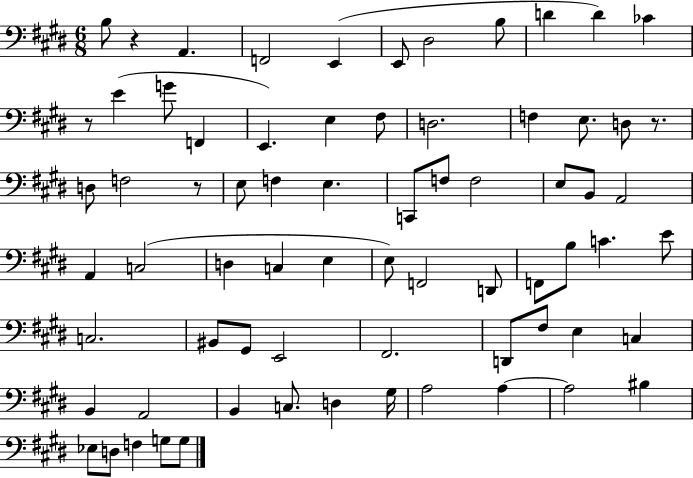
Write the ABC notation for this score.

X:1
T:
M:6/8
L:1/8
K:E clef=bass
B, z2 A,,3 | =F,,4 (E,,2 | E,, D,4 B, | =D2 =D2) _C2 |
z (E2 =G =F,,2 | E,,3) E,2 F, | =D,6 | =F,2 E,3/2 =D, z3/2 |
=D, =F,4 z | E, =F,2 E,3 | =C,, =F, =F,4 | E, B,, A,,4 |
A,,2 (=C,4 | =D,2 =C,2 E,2 | E,) =F,,4 =D,, | =F,, B, =C3 E |
=C,6 | ^B,, G,, E,,4 | F,,6 | =D,, F, E,2 =C,2 |
B,,2 A,,4 | B,,2 =C,3/2 =D,2 G,/2 | A,4 A,2- | A,4 ^B,2 |
_E, =D, =F,2 =G, =G, |]